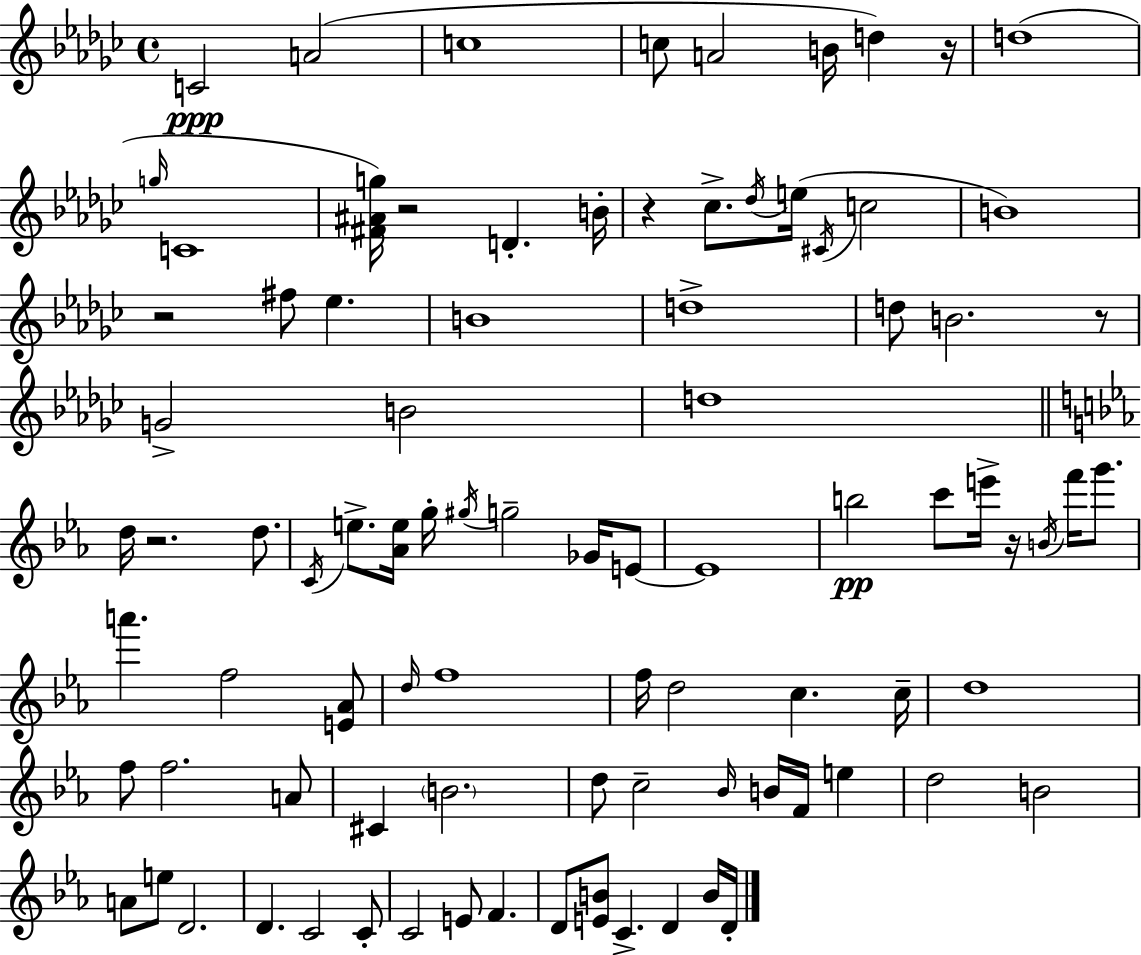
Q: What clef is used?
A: treble